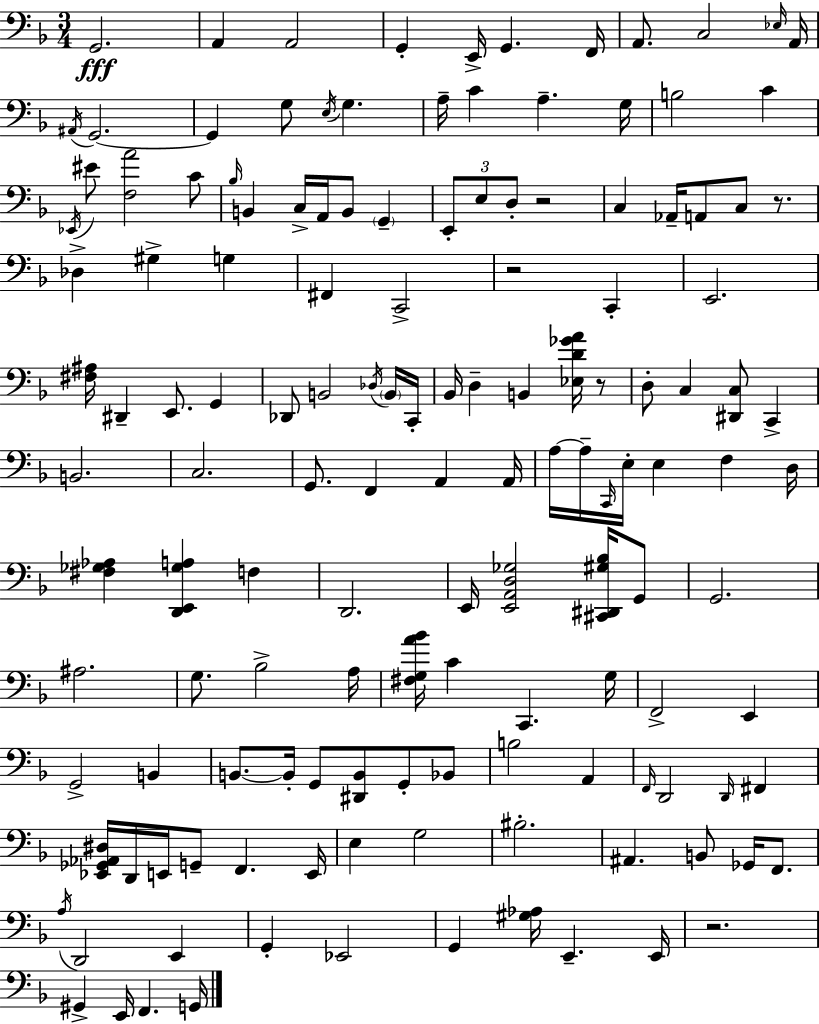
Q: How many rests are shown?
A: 5